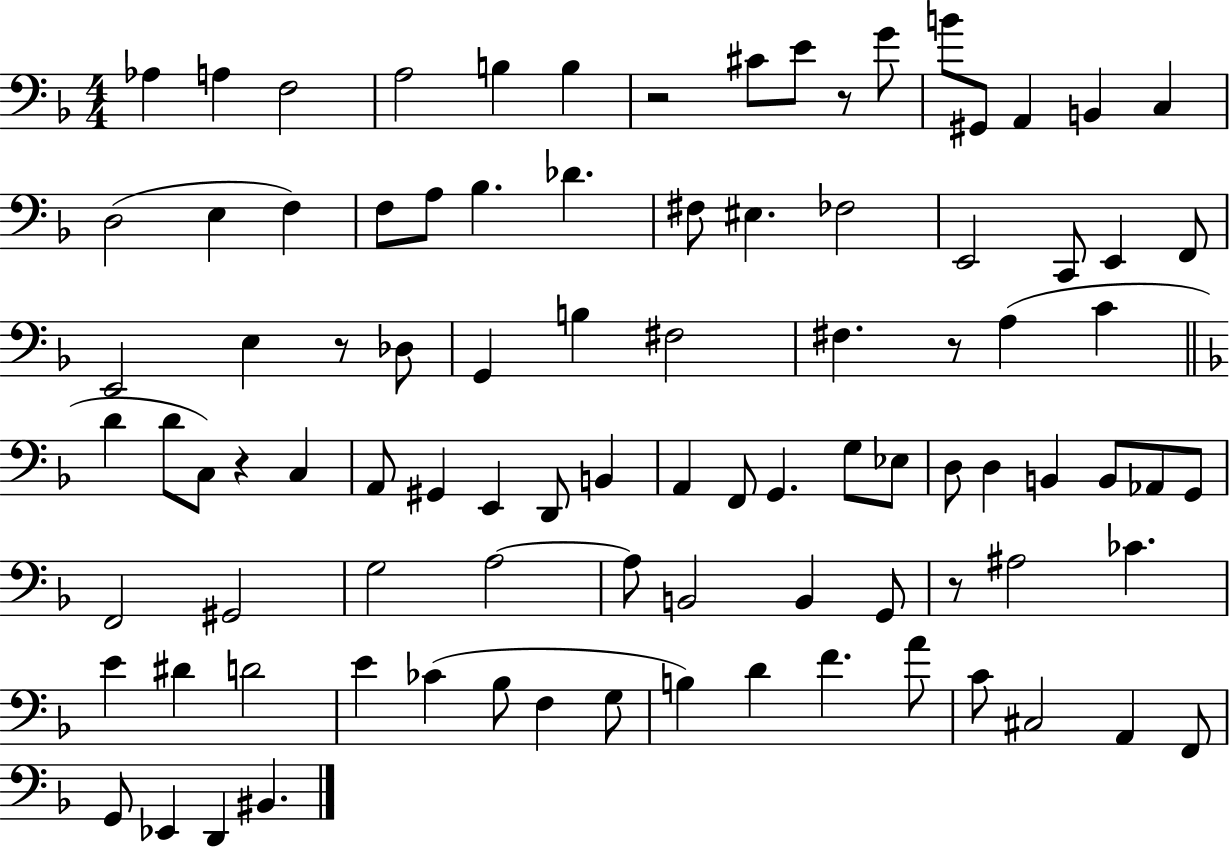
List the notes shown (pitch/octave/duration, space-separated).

Ab3/q A3/q F3/h A3/h B3/q B3/q R/h C#4/e E4/e R/e G4/e B4/e G#2/e A2/q B2/q C3/q D3/h E3/q F3/q F3/e A3/e Bb3/q. Db4/q. F#3/e E#3/q. Fb3/h E2/h C2/e E2/q F2/e E2/h E3/q R/e Db3/e G2/q B3/q F#3/h F#3/q. R/e A3/q C4/q D4/q D4/e C3/e R/q C3/q A2/e G#2/q E2/q D2/e B2/q A2/q F2/e G2/q. G3/e Eb3/e D3/e D3/q B2/q B2/e Ab2/e G2/e F2/h G#2/h G3/h A3/h A3/e B2/h B2/q G2/e R/e A#3/h Cb4/q. E4/q D#4/q D4/h E4/q Cb4/q Bb3/e F3/q G3/e B3/q D4/q F4/q. A4/e C4/e C#3/h A2/q F2/e G2/e Eb2/q D2/q B#2/q.